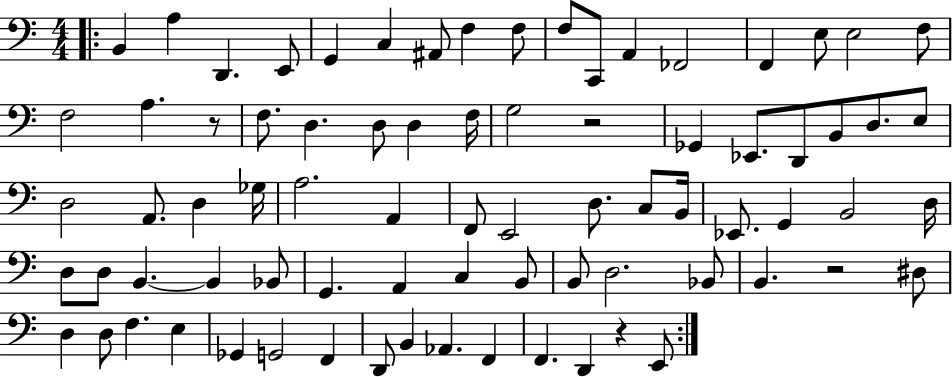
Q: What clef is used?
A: bass